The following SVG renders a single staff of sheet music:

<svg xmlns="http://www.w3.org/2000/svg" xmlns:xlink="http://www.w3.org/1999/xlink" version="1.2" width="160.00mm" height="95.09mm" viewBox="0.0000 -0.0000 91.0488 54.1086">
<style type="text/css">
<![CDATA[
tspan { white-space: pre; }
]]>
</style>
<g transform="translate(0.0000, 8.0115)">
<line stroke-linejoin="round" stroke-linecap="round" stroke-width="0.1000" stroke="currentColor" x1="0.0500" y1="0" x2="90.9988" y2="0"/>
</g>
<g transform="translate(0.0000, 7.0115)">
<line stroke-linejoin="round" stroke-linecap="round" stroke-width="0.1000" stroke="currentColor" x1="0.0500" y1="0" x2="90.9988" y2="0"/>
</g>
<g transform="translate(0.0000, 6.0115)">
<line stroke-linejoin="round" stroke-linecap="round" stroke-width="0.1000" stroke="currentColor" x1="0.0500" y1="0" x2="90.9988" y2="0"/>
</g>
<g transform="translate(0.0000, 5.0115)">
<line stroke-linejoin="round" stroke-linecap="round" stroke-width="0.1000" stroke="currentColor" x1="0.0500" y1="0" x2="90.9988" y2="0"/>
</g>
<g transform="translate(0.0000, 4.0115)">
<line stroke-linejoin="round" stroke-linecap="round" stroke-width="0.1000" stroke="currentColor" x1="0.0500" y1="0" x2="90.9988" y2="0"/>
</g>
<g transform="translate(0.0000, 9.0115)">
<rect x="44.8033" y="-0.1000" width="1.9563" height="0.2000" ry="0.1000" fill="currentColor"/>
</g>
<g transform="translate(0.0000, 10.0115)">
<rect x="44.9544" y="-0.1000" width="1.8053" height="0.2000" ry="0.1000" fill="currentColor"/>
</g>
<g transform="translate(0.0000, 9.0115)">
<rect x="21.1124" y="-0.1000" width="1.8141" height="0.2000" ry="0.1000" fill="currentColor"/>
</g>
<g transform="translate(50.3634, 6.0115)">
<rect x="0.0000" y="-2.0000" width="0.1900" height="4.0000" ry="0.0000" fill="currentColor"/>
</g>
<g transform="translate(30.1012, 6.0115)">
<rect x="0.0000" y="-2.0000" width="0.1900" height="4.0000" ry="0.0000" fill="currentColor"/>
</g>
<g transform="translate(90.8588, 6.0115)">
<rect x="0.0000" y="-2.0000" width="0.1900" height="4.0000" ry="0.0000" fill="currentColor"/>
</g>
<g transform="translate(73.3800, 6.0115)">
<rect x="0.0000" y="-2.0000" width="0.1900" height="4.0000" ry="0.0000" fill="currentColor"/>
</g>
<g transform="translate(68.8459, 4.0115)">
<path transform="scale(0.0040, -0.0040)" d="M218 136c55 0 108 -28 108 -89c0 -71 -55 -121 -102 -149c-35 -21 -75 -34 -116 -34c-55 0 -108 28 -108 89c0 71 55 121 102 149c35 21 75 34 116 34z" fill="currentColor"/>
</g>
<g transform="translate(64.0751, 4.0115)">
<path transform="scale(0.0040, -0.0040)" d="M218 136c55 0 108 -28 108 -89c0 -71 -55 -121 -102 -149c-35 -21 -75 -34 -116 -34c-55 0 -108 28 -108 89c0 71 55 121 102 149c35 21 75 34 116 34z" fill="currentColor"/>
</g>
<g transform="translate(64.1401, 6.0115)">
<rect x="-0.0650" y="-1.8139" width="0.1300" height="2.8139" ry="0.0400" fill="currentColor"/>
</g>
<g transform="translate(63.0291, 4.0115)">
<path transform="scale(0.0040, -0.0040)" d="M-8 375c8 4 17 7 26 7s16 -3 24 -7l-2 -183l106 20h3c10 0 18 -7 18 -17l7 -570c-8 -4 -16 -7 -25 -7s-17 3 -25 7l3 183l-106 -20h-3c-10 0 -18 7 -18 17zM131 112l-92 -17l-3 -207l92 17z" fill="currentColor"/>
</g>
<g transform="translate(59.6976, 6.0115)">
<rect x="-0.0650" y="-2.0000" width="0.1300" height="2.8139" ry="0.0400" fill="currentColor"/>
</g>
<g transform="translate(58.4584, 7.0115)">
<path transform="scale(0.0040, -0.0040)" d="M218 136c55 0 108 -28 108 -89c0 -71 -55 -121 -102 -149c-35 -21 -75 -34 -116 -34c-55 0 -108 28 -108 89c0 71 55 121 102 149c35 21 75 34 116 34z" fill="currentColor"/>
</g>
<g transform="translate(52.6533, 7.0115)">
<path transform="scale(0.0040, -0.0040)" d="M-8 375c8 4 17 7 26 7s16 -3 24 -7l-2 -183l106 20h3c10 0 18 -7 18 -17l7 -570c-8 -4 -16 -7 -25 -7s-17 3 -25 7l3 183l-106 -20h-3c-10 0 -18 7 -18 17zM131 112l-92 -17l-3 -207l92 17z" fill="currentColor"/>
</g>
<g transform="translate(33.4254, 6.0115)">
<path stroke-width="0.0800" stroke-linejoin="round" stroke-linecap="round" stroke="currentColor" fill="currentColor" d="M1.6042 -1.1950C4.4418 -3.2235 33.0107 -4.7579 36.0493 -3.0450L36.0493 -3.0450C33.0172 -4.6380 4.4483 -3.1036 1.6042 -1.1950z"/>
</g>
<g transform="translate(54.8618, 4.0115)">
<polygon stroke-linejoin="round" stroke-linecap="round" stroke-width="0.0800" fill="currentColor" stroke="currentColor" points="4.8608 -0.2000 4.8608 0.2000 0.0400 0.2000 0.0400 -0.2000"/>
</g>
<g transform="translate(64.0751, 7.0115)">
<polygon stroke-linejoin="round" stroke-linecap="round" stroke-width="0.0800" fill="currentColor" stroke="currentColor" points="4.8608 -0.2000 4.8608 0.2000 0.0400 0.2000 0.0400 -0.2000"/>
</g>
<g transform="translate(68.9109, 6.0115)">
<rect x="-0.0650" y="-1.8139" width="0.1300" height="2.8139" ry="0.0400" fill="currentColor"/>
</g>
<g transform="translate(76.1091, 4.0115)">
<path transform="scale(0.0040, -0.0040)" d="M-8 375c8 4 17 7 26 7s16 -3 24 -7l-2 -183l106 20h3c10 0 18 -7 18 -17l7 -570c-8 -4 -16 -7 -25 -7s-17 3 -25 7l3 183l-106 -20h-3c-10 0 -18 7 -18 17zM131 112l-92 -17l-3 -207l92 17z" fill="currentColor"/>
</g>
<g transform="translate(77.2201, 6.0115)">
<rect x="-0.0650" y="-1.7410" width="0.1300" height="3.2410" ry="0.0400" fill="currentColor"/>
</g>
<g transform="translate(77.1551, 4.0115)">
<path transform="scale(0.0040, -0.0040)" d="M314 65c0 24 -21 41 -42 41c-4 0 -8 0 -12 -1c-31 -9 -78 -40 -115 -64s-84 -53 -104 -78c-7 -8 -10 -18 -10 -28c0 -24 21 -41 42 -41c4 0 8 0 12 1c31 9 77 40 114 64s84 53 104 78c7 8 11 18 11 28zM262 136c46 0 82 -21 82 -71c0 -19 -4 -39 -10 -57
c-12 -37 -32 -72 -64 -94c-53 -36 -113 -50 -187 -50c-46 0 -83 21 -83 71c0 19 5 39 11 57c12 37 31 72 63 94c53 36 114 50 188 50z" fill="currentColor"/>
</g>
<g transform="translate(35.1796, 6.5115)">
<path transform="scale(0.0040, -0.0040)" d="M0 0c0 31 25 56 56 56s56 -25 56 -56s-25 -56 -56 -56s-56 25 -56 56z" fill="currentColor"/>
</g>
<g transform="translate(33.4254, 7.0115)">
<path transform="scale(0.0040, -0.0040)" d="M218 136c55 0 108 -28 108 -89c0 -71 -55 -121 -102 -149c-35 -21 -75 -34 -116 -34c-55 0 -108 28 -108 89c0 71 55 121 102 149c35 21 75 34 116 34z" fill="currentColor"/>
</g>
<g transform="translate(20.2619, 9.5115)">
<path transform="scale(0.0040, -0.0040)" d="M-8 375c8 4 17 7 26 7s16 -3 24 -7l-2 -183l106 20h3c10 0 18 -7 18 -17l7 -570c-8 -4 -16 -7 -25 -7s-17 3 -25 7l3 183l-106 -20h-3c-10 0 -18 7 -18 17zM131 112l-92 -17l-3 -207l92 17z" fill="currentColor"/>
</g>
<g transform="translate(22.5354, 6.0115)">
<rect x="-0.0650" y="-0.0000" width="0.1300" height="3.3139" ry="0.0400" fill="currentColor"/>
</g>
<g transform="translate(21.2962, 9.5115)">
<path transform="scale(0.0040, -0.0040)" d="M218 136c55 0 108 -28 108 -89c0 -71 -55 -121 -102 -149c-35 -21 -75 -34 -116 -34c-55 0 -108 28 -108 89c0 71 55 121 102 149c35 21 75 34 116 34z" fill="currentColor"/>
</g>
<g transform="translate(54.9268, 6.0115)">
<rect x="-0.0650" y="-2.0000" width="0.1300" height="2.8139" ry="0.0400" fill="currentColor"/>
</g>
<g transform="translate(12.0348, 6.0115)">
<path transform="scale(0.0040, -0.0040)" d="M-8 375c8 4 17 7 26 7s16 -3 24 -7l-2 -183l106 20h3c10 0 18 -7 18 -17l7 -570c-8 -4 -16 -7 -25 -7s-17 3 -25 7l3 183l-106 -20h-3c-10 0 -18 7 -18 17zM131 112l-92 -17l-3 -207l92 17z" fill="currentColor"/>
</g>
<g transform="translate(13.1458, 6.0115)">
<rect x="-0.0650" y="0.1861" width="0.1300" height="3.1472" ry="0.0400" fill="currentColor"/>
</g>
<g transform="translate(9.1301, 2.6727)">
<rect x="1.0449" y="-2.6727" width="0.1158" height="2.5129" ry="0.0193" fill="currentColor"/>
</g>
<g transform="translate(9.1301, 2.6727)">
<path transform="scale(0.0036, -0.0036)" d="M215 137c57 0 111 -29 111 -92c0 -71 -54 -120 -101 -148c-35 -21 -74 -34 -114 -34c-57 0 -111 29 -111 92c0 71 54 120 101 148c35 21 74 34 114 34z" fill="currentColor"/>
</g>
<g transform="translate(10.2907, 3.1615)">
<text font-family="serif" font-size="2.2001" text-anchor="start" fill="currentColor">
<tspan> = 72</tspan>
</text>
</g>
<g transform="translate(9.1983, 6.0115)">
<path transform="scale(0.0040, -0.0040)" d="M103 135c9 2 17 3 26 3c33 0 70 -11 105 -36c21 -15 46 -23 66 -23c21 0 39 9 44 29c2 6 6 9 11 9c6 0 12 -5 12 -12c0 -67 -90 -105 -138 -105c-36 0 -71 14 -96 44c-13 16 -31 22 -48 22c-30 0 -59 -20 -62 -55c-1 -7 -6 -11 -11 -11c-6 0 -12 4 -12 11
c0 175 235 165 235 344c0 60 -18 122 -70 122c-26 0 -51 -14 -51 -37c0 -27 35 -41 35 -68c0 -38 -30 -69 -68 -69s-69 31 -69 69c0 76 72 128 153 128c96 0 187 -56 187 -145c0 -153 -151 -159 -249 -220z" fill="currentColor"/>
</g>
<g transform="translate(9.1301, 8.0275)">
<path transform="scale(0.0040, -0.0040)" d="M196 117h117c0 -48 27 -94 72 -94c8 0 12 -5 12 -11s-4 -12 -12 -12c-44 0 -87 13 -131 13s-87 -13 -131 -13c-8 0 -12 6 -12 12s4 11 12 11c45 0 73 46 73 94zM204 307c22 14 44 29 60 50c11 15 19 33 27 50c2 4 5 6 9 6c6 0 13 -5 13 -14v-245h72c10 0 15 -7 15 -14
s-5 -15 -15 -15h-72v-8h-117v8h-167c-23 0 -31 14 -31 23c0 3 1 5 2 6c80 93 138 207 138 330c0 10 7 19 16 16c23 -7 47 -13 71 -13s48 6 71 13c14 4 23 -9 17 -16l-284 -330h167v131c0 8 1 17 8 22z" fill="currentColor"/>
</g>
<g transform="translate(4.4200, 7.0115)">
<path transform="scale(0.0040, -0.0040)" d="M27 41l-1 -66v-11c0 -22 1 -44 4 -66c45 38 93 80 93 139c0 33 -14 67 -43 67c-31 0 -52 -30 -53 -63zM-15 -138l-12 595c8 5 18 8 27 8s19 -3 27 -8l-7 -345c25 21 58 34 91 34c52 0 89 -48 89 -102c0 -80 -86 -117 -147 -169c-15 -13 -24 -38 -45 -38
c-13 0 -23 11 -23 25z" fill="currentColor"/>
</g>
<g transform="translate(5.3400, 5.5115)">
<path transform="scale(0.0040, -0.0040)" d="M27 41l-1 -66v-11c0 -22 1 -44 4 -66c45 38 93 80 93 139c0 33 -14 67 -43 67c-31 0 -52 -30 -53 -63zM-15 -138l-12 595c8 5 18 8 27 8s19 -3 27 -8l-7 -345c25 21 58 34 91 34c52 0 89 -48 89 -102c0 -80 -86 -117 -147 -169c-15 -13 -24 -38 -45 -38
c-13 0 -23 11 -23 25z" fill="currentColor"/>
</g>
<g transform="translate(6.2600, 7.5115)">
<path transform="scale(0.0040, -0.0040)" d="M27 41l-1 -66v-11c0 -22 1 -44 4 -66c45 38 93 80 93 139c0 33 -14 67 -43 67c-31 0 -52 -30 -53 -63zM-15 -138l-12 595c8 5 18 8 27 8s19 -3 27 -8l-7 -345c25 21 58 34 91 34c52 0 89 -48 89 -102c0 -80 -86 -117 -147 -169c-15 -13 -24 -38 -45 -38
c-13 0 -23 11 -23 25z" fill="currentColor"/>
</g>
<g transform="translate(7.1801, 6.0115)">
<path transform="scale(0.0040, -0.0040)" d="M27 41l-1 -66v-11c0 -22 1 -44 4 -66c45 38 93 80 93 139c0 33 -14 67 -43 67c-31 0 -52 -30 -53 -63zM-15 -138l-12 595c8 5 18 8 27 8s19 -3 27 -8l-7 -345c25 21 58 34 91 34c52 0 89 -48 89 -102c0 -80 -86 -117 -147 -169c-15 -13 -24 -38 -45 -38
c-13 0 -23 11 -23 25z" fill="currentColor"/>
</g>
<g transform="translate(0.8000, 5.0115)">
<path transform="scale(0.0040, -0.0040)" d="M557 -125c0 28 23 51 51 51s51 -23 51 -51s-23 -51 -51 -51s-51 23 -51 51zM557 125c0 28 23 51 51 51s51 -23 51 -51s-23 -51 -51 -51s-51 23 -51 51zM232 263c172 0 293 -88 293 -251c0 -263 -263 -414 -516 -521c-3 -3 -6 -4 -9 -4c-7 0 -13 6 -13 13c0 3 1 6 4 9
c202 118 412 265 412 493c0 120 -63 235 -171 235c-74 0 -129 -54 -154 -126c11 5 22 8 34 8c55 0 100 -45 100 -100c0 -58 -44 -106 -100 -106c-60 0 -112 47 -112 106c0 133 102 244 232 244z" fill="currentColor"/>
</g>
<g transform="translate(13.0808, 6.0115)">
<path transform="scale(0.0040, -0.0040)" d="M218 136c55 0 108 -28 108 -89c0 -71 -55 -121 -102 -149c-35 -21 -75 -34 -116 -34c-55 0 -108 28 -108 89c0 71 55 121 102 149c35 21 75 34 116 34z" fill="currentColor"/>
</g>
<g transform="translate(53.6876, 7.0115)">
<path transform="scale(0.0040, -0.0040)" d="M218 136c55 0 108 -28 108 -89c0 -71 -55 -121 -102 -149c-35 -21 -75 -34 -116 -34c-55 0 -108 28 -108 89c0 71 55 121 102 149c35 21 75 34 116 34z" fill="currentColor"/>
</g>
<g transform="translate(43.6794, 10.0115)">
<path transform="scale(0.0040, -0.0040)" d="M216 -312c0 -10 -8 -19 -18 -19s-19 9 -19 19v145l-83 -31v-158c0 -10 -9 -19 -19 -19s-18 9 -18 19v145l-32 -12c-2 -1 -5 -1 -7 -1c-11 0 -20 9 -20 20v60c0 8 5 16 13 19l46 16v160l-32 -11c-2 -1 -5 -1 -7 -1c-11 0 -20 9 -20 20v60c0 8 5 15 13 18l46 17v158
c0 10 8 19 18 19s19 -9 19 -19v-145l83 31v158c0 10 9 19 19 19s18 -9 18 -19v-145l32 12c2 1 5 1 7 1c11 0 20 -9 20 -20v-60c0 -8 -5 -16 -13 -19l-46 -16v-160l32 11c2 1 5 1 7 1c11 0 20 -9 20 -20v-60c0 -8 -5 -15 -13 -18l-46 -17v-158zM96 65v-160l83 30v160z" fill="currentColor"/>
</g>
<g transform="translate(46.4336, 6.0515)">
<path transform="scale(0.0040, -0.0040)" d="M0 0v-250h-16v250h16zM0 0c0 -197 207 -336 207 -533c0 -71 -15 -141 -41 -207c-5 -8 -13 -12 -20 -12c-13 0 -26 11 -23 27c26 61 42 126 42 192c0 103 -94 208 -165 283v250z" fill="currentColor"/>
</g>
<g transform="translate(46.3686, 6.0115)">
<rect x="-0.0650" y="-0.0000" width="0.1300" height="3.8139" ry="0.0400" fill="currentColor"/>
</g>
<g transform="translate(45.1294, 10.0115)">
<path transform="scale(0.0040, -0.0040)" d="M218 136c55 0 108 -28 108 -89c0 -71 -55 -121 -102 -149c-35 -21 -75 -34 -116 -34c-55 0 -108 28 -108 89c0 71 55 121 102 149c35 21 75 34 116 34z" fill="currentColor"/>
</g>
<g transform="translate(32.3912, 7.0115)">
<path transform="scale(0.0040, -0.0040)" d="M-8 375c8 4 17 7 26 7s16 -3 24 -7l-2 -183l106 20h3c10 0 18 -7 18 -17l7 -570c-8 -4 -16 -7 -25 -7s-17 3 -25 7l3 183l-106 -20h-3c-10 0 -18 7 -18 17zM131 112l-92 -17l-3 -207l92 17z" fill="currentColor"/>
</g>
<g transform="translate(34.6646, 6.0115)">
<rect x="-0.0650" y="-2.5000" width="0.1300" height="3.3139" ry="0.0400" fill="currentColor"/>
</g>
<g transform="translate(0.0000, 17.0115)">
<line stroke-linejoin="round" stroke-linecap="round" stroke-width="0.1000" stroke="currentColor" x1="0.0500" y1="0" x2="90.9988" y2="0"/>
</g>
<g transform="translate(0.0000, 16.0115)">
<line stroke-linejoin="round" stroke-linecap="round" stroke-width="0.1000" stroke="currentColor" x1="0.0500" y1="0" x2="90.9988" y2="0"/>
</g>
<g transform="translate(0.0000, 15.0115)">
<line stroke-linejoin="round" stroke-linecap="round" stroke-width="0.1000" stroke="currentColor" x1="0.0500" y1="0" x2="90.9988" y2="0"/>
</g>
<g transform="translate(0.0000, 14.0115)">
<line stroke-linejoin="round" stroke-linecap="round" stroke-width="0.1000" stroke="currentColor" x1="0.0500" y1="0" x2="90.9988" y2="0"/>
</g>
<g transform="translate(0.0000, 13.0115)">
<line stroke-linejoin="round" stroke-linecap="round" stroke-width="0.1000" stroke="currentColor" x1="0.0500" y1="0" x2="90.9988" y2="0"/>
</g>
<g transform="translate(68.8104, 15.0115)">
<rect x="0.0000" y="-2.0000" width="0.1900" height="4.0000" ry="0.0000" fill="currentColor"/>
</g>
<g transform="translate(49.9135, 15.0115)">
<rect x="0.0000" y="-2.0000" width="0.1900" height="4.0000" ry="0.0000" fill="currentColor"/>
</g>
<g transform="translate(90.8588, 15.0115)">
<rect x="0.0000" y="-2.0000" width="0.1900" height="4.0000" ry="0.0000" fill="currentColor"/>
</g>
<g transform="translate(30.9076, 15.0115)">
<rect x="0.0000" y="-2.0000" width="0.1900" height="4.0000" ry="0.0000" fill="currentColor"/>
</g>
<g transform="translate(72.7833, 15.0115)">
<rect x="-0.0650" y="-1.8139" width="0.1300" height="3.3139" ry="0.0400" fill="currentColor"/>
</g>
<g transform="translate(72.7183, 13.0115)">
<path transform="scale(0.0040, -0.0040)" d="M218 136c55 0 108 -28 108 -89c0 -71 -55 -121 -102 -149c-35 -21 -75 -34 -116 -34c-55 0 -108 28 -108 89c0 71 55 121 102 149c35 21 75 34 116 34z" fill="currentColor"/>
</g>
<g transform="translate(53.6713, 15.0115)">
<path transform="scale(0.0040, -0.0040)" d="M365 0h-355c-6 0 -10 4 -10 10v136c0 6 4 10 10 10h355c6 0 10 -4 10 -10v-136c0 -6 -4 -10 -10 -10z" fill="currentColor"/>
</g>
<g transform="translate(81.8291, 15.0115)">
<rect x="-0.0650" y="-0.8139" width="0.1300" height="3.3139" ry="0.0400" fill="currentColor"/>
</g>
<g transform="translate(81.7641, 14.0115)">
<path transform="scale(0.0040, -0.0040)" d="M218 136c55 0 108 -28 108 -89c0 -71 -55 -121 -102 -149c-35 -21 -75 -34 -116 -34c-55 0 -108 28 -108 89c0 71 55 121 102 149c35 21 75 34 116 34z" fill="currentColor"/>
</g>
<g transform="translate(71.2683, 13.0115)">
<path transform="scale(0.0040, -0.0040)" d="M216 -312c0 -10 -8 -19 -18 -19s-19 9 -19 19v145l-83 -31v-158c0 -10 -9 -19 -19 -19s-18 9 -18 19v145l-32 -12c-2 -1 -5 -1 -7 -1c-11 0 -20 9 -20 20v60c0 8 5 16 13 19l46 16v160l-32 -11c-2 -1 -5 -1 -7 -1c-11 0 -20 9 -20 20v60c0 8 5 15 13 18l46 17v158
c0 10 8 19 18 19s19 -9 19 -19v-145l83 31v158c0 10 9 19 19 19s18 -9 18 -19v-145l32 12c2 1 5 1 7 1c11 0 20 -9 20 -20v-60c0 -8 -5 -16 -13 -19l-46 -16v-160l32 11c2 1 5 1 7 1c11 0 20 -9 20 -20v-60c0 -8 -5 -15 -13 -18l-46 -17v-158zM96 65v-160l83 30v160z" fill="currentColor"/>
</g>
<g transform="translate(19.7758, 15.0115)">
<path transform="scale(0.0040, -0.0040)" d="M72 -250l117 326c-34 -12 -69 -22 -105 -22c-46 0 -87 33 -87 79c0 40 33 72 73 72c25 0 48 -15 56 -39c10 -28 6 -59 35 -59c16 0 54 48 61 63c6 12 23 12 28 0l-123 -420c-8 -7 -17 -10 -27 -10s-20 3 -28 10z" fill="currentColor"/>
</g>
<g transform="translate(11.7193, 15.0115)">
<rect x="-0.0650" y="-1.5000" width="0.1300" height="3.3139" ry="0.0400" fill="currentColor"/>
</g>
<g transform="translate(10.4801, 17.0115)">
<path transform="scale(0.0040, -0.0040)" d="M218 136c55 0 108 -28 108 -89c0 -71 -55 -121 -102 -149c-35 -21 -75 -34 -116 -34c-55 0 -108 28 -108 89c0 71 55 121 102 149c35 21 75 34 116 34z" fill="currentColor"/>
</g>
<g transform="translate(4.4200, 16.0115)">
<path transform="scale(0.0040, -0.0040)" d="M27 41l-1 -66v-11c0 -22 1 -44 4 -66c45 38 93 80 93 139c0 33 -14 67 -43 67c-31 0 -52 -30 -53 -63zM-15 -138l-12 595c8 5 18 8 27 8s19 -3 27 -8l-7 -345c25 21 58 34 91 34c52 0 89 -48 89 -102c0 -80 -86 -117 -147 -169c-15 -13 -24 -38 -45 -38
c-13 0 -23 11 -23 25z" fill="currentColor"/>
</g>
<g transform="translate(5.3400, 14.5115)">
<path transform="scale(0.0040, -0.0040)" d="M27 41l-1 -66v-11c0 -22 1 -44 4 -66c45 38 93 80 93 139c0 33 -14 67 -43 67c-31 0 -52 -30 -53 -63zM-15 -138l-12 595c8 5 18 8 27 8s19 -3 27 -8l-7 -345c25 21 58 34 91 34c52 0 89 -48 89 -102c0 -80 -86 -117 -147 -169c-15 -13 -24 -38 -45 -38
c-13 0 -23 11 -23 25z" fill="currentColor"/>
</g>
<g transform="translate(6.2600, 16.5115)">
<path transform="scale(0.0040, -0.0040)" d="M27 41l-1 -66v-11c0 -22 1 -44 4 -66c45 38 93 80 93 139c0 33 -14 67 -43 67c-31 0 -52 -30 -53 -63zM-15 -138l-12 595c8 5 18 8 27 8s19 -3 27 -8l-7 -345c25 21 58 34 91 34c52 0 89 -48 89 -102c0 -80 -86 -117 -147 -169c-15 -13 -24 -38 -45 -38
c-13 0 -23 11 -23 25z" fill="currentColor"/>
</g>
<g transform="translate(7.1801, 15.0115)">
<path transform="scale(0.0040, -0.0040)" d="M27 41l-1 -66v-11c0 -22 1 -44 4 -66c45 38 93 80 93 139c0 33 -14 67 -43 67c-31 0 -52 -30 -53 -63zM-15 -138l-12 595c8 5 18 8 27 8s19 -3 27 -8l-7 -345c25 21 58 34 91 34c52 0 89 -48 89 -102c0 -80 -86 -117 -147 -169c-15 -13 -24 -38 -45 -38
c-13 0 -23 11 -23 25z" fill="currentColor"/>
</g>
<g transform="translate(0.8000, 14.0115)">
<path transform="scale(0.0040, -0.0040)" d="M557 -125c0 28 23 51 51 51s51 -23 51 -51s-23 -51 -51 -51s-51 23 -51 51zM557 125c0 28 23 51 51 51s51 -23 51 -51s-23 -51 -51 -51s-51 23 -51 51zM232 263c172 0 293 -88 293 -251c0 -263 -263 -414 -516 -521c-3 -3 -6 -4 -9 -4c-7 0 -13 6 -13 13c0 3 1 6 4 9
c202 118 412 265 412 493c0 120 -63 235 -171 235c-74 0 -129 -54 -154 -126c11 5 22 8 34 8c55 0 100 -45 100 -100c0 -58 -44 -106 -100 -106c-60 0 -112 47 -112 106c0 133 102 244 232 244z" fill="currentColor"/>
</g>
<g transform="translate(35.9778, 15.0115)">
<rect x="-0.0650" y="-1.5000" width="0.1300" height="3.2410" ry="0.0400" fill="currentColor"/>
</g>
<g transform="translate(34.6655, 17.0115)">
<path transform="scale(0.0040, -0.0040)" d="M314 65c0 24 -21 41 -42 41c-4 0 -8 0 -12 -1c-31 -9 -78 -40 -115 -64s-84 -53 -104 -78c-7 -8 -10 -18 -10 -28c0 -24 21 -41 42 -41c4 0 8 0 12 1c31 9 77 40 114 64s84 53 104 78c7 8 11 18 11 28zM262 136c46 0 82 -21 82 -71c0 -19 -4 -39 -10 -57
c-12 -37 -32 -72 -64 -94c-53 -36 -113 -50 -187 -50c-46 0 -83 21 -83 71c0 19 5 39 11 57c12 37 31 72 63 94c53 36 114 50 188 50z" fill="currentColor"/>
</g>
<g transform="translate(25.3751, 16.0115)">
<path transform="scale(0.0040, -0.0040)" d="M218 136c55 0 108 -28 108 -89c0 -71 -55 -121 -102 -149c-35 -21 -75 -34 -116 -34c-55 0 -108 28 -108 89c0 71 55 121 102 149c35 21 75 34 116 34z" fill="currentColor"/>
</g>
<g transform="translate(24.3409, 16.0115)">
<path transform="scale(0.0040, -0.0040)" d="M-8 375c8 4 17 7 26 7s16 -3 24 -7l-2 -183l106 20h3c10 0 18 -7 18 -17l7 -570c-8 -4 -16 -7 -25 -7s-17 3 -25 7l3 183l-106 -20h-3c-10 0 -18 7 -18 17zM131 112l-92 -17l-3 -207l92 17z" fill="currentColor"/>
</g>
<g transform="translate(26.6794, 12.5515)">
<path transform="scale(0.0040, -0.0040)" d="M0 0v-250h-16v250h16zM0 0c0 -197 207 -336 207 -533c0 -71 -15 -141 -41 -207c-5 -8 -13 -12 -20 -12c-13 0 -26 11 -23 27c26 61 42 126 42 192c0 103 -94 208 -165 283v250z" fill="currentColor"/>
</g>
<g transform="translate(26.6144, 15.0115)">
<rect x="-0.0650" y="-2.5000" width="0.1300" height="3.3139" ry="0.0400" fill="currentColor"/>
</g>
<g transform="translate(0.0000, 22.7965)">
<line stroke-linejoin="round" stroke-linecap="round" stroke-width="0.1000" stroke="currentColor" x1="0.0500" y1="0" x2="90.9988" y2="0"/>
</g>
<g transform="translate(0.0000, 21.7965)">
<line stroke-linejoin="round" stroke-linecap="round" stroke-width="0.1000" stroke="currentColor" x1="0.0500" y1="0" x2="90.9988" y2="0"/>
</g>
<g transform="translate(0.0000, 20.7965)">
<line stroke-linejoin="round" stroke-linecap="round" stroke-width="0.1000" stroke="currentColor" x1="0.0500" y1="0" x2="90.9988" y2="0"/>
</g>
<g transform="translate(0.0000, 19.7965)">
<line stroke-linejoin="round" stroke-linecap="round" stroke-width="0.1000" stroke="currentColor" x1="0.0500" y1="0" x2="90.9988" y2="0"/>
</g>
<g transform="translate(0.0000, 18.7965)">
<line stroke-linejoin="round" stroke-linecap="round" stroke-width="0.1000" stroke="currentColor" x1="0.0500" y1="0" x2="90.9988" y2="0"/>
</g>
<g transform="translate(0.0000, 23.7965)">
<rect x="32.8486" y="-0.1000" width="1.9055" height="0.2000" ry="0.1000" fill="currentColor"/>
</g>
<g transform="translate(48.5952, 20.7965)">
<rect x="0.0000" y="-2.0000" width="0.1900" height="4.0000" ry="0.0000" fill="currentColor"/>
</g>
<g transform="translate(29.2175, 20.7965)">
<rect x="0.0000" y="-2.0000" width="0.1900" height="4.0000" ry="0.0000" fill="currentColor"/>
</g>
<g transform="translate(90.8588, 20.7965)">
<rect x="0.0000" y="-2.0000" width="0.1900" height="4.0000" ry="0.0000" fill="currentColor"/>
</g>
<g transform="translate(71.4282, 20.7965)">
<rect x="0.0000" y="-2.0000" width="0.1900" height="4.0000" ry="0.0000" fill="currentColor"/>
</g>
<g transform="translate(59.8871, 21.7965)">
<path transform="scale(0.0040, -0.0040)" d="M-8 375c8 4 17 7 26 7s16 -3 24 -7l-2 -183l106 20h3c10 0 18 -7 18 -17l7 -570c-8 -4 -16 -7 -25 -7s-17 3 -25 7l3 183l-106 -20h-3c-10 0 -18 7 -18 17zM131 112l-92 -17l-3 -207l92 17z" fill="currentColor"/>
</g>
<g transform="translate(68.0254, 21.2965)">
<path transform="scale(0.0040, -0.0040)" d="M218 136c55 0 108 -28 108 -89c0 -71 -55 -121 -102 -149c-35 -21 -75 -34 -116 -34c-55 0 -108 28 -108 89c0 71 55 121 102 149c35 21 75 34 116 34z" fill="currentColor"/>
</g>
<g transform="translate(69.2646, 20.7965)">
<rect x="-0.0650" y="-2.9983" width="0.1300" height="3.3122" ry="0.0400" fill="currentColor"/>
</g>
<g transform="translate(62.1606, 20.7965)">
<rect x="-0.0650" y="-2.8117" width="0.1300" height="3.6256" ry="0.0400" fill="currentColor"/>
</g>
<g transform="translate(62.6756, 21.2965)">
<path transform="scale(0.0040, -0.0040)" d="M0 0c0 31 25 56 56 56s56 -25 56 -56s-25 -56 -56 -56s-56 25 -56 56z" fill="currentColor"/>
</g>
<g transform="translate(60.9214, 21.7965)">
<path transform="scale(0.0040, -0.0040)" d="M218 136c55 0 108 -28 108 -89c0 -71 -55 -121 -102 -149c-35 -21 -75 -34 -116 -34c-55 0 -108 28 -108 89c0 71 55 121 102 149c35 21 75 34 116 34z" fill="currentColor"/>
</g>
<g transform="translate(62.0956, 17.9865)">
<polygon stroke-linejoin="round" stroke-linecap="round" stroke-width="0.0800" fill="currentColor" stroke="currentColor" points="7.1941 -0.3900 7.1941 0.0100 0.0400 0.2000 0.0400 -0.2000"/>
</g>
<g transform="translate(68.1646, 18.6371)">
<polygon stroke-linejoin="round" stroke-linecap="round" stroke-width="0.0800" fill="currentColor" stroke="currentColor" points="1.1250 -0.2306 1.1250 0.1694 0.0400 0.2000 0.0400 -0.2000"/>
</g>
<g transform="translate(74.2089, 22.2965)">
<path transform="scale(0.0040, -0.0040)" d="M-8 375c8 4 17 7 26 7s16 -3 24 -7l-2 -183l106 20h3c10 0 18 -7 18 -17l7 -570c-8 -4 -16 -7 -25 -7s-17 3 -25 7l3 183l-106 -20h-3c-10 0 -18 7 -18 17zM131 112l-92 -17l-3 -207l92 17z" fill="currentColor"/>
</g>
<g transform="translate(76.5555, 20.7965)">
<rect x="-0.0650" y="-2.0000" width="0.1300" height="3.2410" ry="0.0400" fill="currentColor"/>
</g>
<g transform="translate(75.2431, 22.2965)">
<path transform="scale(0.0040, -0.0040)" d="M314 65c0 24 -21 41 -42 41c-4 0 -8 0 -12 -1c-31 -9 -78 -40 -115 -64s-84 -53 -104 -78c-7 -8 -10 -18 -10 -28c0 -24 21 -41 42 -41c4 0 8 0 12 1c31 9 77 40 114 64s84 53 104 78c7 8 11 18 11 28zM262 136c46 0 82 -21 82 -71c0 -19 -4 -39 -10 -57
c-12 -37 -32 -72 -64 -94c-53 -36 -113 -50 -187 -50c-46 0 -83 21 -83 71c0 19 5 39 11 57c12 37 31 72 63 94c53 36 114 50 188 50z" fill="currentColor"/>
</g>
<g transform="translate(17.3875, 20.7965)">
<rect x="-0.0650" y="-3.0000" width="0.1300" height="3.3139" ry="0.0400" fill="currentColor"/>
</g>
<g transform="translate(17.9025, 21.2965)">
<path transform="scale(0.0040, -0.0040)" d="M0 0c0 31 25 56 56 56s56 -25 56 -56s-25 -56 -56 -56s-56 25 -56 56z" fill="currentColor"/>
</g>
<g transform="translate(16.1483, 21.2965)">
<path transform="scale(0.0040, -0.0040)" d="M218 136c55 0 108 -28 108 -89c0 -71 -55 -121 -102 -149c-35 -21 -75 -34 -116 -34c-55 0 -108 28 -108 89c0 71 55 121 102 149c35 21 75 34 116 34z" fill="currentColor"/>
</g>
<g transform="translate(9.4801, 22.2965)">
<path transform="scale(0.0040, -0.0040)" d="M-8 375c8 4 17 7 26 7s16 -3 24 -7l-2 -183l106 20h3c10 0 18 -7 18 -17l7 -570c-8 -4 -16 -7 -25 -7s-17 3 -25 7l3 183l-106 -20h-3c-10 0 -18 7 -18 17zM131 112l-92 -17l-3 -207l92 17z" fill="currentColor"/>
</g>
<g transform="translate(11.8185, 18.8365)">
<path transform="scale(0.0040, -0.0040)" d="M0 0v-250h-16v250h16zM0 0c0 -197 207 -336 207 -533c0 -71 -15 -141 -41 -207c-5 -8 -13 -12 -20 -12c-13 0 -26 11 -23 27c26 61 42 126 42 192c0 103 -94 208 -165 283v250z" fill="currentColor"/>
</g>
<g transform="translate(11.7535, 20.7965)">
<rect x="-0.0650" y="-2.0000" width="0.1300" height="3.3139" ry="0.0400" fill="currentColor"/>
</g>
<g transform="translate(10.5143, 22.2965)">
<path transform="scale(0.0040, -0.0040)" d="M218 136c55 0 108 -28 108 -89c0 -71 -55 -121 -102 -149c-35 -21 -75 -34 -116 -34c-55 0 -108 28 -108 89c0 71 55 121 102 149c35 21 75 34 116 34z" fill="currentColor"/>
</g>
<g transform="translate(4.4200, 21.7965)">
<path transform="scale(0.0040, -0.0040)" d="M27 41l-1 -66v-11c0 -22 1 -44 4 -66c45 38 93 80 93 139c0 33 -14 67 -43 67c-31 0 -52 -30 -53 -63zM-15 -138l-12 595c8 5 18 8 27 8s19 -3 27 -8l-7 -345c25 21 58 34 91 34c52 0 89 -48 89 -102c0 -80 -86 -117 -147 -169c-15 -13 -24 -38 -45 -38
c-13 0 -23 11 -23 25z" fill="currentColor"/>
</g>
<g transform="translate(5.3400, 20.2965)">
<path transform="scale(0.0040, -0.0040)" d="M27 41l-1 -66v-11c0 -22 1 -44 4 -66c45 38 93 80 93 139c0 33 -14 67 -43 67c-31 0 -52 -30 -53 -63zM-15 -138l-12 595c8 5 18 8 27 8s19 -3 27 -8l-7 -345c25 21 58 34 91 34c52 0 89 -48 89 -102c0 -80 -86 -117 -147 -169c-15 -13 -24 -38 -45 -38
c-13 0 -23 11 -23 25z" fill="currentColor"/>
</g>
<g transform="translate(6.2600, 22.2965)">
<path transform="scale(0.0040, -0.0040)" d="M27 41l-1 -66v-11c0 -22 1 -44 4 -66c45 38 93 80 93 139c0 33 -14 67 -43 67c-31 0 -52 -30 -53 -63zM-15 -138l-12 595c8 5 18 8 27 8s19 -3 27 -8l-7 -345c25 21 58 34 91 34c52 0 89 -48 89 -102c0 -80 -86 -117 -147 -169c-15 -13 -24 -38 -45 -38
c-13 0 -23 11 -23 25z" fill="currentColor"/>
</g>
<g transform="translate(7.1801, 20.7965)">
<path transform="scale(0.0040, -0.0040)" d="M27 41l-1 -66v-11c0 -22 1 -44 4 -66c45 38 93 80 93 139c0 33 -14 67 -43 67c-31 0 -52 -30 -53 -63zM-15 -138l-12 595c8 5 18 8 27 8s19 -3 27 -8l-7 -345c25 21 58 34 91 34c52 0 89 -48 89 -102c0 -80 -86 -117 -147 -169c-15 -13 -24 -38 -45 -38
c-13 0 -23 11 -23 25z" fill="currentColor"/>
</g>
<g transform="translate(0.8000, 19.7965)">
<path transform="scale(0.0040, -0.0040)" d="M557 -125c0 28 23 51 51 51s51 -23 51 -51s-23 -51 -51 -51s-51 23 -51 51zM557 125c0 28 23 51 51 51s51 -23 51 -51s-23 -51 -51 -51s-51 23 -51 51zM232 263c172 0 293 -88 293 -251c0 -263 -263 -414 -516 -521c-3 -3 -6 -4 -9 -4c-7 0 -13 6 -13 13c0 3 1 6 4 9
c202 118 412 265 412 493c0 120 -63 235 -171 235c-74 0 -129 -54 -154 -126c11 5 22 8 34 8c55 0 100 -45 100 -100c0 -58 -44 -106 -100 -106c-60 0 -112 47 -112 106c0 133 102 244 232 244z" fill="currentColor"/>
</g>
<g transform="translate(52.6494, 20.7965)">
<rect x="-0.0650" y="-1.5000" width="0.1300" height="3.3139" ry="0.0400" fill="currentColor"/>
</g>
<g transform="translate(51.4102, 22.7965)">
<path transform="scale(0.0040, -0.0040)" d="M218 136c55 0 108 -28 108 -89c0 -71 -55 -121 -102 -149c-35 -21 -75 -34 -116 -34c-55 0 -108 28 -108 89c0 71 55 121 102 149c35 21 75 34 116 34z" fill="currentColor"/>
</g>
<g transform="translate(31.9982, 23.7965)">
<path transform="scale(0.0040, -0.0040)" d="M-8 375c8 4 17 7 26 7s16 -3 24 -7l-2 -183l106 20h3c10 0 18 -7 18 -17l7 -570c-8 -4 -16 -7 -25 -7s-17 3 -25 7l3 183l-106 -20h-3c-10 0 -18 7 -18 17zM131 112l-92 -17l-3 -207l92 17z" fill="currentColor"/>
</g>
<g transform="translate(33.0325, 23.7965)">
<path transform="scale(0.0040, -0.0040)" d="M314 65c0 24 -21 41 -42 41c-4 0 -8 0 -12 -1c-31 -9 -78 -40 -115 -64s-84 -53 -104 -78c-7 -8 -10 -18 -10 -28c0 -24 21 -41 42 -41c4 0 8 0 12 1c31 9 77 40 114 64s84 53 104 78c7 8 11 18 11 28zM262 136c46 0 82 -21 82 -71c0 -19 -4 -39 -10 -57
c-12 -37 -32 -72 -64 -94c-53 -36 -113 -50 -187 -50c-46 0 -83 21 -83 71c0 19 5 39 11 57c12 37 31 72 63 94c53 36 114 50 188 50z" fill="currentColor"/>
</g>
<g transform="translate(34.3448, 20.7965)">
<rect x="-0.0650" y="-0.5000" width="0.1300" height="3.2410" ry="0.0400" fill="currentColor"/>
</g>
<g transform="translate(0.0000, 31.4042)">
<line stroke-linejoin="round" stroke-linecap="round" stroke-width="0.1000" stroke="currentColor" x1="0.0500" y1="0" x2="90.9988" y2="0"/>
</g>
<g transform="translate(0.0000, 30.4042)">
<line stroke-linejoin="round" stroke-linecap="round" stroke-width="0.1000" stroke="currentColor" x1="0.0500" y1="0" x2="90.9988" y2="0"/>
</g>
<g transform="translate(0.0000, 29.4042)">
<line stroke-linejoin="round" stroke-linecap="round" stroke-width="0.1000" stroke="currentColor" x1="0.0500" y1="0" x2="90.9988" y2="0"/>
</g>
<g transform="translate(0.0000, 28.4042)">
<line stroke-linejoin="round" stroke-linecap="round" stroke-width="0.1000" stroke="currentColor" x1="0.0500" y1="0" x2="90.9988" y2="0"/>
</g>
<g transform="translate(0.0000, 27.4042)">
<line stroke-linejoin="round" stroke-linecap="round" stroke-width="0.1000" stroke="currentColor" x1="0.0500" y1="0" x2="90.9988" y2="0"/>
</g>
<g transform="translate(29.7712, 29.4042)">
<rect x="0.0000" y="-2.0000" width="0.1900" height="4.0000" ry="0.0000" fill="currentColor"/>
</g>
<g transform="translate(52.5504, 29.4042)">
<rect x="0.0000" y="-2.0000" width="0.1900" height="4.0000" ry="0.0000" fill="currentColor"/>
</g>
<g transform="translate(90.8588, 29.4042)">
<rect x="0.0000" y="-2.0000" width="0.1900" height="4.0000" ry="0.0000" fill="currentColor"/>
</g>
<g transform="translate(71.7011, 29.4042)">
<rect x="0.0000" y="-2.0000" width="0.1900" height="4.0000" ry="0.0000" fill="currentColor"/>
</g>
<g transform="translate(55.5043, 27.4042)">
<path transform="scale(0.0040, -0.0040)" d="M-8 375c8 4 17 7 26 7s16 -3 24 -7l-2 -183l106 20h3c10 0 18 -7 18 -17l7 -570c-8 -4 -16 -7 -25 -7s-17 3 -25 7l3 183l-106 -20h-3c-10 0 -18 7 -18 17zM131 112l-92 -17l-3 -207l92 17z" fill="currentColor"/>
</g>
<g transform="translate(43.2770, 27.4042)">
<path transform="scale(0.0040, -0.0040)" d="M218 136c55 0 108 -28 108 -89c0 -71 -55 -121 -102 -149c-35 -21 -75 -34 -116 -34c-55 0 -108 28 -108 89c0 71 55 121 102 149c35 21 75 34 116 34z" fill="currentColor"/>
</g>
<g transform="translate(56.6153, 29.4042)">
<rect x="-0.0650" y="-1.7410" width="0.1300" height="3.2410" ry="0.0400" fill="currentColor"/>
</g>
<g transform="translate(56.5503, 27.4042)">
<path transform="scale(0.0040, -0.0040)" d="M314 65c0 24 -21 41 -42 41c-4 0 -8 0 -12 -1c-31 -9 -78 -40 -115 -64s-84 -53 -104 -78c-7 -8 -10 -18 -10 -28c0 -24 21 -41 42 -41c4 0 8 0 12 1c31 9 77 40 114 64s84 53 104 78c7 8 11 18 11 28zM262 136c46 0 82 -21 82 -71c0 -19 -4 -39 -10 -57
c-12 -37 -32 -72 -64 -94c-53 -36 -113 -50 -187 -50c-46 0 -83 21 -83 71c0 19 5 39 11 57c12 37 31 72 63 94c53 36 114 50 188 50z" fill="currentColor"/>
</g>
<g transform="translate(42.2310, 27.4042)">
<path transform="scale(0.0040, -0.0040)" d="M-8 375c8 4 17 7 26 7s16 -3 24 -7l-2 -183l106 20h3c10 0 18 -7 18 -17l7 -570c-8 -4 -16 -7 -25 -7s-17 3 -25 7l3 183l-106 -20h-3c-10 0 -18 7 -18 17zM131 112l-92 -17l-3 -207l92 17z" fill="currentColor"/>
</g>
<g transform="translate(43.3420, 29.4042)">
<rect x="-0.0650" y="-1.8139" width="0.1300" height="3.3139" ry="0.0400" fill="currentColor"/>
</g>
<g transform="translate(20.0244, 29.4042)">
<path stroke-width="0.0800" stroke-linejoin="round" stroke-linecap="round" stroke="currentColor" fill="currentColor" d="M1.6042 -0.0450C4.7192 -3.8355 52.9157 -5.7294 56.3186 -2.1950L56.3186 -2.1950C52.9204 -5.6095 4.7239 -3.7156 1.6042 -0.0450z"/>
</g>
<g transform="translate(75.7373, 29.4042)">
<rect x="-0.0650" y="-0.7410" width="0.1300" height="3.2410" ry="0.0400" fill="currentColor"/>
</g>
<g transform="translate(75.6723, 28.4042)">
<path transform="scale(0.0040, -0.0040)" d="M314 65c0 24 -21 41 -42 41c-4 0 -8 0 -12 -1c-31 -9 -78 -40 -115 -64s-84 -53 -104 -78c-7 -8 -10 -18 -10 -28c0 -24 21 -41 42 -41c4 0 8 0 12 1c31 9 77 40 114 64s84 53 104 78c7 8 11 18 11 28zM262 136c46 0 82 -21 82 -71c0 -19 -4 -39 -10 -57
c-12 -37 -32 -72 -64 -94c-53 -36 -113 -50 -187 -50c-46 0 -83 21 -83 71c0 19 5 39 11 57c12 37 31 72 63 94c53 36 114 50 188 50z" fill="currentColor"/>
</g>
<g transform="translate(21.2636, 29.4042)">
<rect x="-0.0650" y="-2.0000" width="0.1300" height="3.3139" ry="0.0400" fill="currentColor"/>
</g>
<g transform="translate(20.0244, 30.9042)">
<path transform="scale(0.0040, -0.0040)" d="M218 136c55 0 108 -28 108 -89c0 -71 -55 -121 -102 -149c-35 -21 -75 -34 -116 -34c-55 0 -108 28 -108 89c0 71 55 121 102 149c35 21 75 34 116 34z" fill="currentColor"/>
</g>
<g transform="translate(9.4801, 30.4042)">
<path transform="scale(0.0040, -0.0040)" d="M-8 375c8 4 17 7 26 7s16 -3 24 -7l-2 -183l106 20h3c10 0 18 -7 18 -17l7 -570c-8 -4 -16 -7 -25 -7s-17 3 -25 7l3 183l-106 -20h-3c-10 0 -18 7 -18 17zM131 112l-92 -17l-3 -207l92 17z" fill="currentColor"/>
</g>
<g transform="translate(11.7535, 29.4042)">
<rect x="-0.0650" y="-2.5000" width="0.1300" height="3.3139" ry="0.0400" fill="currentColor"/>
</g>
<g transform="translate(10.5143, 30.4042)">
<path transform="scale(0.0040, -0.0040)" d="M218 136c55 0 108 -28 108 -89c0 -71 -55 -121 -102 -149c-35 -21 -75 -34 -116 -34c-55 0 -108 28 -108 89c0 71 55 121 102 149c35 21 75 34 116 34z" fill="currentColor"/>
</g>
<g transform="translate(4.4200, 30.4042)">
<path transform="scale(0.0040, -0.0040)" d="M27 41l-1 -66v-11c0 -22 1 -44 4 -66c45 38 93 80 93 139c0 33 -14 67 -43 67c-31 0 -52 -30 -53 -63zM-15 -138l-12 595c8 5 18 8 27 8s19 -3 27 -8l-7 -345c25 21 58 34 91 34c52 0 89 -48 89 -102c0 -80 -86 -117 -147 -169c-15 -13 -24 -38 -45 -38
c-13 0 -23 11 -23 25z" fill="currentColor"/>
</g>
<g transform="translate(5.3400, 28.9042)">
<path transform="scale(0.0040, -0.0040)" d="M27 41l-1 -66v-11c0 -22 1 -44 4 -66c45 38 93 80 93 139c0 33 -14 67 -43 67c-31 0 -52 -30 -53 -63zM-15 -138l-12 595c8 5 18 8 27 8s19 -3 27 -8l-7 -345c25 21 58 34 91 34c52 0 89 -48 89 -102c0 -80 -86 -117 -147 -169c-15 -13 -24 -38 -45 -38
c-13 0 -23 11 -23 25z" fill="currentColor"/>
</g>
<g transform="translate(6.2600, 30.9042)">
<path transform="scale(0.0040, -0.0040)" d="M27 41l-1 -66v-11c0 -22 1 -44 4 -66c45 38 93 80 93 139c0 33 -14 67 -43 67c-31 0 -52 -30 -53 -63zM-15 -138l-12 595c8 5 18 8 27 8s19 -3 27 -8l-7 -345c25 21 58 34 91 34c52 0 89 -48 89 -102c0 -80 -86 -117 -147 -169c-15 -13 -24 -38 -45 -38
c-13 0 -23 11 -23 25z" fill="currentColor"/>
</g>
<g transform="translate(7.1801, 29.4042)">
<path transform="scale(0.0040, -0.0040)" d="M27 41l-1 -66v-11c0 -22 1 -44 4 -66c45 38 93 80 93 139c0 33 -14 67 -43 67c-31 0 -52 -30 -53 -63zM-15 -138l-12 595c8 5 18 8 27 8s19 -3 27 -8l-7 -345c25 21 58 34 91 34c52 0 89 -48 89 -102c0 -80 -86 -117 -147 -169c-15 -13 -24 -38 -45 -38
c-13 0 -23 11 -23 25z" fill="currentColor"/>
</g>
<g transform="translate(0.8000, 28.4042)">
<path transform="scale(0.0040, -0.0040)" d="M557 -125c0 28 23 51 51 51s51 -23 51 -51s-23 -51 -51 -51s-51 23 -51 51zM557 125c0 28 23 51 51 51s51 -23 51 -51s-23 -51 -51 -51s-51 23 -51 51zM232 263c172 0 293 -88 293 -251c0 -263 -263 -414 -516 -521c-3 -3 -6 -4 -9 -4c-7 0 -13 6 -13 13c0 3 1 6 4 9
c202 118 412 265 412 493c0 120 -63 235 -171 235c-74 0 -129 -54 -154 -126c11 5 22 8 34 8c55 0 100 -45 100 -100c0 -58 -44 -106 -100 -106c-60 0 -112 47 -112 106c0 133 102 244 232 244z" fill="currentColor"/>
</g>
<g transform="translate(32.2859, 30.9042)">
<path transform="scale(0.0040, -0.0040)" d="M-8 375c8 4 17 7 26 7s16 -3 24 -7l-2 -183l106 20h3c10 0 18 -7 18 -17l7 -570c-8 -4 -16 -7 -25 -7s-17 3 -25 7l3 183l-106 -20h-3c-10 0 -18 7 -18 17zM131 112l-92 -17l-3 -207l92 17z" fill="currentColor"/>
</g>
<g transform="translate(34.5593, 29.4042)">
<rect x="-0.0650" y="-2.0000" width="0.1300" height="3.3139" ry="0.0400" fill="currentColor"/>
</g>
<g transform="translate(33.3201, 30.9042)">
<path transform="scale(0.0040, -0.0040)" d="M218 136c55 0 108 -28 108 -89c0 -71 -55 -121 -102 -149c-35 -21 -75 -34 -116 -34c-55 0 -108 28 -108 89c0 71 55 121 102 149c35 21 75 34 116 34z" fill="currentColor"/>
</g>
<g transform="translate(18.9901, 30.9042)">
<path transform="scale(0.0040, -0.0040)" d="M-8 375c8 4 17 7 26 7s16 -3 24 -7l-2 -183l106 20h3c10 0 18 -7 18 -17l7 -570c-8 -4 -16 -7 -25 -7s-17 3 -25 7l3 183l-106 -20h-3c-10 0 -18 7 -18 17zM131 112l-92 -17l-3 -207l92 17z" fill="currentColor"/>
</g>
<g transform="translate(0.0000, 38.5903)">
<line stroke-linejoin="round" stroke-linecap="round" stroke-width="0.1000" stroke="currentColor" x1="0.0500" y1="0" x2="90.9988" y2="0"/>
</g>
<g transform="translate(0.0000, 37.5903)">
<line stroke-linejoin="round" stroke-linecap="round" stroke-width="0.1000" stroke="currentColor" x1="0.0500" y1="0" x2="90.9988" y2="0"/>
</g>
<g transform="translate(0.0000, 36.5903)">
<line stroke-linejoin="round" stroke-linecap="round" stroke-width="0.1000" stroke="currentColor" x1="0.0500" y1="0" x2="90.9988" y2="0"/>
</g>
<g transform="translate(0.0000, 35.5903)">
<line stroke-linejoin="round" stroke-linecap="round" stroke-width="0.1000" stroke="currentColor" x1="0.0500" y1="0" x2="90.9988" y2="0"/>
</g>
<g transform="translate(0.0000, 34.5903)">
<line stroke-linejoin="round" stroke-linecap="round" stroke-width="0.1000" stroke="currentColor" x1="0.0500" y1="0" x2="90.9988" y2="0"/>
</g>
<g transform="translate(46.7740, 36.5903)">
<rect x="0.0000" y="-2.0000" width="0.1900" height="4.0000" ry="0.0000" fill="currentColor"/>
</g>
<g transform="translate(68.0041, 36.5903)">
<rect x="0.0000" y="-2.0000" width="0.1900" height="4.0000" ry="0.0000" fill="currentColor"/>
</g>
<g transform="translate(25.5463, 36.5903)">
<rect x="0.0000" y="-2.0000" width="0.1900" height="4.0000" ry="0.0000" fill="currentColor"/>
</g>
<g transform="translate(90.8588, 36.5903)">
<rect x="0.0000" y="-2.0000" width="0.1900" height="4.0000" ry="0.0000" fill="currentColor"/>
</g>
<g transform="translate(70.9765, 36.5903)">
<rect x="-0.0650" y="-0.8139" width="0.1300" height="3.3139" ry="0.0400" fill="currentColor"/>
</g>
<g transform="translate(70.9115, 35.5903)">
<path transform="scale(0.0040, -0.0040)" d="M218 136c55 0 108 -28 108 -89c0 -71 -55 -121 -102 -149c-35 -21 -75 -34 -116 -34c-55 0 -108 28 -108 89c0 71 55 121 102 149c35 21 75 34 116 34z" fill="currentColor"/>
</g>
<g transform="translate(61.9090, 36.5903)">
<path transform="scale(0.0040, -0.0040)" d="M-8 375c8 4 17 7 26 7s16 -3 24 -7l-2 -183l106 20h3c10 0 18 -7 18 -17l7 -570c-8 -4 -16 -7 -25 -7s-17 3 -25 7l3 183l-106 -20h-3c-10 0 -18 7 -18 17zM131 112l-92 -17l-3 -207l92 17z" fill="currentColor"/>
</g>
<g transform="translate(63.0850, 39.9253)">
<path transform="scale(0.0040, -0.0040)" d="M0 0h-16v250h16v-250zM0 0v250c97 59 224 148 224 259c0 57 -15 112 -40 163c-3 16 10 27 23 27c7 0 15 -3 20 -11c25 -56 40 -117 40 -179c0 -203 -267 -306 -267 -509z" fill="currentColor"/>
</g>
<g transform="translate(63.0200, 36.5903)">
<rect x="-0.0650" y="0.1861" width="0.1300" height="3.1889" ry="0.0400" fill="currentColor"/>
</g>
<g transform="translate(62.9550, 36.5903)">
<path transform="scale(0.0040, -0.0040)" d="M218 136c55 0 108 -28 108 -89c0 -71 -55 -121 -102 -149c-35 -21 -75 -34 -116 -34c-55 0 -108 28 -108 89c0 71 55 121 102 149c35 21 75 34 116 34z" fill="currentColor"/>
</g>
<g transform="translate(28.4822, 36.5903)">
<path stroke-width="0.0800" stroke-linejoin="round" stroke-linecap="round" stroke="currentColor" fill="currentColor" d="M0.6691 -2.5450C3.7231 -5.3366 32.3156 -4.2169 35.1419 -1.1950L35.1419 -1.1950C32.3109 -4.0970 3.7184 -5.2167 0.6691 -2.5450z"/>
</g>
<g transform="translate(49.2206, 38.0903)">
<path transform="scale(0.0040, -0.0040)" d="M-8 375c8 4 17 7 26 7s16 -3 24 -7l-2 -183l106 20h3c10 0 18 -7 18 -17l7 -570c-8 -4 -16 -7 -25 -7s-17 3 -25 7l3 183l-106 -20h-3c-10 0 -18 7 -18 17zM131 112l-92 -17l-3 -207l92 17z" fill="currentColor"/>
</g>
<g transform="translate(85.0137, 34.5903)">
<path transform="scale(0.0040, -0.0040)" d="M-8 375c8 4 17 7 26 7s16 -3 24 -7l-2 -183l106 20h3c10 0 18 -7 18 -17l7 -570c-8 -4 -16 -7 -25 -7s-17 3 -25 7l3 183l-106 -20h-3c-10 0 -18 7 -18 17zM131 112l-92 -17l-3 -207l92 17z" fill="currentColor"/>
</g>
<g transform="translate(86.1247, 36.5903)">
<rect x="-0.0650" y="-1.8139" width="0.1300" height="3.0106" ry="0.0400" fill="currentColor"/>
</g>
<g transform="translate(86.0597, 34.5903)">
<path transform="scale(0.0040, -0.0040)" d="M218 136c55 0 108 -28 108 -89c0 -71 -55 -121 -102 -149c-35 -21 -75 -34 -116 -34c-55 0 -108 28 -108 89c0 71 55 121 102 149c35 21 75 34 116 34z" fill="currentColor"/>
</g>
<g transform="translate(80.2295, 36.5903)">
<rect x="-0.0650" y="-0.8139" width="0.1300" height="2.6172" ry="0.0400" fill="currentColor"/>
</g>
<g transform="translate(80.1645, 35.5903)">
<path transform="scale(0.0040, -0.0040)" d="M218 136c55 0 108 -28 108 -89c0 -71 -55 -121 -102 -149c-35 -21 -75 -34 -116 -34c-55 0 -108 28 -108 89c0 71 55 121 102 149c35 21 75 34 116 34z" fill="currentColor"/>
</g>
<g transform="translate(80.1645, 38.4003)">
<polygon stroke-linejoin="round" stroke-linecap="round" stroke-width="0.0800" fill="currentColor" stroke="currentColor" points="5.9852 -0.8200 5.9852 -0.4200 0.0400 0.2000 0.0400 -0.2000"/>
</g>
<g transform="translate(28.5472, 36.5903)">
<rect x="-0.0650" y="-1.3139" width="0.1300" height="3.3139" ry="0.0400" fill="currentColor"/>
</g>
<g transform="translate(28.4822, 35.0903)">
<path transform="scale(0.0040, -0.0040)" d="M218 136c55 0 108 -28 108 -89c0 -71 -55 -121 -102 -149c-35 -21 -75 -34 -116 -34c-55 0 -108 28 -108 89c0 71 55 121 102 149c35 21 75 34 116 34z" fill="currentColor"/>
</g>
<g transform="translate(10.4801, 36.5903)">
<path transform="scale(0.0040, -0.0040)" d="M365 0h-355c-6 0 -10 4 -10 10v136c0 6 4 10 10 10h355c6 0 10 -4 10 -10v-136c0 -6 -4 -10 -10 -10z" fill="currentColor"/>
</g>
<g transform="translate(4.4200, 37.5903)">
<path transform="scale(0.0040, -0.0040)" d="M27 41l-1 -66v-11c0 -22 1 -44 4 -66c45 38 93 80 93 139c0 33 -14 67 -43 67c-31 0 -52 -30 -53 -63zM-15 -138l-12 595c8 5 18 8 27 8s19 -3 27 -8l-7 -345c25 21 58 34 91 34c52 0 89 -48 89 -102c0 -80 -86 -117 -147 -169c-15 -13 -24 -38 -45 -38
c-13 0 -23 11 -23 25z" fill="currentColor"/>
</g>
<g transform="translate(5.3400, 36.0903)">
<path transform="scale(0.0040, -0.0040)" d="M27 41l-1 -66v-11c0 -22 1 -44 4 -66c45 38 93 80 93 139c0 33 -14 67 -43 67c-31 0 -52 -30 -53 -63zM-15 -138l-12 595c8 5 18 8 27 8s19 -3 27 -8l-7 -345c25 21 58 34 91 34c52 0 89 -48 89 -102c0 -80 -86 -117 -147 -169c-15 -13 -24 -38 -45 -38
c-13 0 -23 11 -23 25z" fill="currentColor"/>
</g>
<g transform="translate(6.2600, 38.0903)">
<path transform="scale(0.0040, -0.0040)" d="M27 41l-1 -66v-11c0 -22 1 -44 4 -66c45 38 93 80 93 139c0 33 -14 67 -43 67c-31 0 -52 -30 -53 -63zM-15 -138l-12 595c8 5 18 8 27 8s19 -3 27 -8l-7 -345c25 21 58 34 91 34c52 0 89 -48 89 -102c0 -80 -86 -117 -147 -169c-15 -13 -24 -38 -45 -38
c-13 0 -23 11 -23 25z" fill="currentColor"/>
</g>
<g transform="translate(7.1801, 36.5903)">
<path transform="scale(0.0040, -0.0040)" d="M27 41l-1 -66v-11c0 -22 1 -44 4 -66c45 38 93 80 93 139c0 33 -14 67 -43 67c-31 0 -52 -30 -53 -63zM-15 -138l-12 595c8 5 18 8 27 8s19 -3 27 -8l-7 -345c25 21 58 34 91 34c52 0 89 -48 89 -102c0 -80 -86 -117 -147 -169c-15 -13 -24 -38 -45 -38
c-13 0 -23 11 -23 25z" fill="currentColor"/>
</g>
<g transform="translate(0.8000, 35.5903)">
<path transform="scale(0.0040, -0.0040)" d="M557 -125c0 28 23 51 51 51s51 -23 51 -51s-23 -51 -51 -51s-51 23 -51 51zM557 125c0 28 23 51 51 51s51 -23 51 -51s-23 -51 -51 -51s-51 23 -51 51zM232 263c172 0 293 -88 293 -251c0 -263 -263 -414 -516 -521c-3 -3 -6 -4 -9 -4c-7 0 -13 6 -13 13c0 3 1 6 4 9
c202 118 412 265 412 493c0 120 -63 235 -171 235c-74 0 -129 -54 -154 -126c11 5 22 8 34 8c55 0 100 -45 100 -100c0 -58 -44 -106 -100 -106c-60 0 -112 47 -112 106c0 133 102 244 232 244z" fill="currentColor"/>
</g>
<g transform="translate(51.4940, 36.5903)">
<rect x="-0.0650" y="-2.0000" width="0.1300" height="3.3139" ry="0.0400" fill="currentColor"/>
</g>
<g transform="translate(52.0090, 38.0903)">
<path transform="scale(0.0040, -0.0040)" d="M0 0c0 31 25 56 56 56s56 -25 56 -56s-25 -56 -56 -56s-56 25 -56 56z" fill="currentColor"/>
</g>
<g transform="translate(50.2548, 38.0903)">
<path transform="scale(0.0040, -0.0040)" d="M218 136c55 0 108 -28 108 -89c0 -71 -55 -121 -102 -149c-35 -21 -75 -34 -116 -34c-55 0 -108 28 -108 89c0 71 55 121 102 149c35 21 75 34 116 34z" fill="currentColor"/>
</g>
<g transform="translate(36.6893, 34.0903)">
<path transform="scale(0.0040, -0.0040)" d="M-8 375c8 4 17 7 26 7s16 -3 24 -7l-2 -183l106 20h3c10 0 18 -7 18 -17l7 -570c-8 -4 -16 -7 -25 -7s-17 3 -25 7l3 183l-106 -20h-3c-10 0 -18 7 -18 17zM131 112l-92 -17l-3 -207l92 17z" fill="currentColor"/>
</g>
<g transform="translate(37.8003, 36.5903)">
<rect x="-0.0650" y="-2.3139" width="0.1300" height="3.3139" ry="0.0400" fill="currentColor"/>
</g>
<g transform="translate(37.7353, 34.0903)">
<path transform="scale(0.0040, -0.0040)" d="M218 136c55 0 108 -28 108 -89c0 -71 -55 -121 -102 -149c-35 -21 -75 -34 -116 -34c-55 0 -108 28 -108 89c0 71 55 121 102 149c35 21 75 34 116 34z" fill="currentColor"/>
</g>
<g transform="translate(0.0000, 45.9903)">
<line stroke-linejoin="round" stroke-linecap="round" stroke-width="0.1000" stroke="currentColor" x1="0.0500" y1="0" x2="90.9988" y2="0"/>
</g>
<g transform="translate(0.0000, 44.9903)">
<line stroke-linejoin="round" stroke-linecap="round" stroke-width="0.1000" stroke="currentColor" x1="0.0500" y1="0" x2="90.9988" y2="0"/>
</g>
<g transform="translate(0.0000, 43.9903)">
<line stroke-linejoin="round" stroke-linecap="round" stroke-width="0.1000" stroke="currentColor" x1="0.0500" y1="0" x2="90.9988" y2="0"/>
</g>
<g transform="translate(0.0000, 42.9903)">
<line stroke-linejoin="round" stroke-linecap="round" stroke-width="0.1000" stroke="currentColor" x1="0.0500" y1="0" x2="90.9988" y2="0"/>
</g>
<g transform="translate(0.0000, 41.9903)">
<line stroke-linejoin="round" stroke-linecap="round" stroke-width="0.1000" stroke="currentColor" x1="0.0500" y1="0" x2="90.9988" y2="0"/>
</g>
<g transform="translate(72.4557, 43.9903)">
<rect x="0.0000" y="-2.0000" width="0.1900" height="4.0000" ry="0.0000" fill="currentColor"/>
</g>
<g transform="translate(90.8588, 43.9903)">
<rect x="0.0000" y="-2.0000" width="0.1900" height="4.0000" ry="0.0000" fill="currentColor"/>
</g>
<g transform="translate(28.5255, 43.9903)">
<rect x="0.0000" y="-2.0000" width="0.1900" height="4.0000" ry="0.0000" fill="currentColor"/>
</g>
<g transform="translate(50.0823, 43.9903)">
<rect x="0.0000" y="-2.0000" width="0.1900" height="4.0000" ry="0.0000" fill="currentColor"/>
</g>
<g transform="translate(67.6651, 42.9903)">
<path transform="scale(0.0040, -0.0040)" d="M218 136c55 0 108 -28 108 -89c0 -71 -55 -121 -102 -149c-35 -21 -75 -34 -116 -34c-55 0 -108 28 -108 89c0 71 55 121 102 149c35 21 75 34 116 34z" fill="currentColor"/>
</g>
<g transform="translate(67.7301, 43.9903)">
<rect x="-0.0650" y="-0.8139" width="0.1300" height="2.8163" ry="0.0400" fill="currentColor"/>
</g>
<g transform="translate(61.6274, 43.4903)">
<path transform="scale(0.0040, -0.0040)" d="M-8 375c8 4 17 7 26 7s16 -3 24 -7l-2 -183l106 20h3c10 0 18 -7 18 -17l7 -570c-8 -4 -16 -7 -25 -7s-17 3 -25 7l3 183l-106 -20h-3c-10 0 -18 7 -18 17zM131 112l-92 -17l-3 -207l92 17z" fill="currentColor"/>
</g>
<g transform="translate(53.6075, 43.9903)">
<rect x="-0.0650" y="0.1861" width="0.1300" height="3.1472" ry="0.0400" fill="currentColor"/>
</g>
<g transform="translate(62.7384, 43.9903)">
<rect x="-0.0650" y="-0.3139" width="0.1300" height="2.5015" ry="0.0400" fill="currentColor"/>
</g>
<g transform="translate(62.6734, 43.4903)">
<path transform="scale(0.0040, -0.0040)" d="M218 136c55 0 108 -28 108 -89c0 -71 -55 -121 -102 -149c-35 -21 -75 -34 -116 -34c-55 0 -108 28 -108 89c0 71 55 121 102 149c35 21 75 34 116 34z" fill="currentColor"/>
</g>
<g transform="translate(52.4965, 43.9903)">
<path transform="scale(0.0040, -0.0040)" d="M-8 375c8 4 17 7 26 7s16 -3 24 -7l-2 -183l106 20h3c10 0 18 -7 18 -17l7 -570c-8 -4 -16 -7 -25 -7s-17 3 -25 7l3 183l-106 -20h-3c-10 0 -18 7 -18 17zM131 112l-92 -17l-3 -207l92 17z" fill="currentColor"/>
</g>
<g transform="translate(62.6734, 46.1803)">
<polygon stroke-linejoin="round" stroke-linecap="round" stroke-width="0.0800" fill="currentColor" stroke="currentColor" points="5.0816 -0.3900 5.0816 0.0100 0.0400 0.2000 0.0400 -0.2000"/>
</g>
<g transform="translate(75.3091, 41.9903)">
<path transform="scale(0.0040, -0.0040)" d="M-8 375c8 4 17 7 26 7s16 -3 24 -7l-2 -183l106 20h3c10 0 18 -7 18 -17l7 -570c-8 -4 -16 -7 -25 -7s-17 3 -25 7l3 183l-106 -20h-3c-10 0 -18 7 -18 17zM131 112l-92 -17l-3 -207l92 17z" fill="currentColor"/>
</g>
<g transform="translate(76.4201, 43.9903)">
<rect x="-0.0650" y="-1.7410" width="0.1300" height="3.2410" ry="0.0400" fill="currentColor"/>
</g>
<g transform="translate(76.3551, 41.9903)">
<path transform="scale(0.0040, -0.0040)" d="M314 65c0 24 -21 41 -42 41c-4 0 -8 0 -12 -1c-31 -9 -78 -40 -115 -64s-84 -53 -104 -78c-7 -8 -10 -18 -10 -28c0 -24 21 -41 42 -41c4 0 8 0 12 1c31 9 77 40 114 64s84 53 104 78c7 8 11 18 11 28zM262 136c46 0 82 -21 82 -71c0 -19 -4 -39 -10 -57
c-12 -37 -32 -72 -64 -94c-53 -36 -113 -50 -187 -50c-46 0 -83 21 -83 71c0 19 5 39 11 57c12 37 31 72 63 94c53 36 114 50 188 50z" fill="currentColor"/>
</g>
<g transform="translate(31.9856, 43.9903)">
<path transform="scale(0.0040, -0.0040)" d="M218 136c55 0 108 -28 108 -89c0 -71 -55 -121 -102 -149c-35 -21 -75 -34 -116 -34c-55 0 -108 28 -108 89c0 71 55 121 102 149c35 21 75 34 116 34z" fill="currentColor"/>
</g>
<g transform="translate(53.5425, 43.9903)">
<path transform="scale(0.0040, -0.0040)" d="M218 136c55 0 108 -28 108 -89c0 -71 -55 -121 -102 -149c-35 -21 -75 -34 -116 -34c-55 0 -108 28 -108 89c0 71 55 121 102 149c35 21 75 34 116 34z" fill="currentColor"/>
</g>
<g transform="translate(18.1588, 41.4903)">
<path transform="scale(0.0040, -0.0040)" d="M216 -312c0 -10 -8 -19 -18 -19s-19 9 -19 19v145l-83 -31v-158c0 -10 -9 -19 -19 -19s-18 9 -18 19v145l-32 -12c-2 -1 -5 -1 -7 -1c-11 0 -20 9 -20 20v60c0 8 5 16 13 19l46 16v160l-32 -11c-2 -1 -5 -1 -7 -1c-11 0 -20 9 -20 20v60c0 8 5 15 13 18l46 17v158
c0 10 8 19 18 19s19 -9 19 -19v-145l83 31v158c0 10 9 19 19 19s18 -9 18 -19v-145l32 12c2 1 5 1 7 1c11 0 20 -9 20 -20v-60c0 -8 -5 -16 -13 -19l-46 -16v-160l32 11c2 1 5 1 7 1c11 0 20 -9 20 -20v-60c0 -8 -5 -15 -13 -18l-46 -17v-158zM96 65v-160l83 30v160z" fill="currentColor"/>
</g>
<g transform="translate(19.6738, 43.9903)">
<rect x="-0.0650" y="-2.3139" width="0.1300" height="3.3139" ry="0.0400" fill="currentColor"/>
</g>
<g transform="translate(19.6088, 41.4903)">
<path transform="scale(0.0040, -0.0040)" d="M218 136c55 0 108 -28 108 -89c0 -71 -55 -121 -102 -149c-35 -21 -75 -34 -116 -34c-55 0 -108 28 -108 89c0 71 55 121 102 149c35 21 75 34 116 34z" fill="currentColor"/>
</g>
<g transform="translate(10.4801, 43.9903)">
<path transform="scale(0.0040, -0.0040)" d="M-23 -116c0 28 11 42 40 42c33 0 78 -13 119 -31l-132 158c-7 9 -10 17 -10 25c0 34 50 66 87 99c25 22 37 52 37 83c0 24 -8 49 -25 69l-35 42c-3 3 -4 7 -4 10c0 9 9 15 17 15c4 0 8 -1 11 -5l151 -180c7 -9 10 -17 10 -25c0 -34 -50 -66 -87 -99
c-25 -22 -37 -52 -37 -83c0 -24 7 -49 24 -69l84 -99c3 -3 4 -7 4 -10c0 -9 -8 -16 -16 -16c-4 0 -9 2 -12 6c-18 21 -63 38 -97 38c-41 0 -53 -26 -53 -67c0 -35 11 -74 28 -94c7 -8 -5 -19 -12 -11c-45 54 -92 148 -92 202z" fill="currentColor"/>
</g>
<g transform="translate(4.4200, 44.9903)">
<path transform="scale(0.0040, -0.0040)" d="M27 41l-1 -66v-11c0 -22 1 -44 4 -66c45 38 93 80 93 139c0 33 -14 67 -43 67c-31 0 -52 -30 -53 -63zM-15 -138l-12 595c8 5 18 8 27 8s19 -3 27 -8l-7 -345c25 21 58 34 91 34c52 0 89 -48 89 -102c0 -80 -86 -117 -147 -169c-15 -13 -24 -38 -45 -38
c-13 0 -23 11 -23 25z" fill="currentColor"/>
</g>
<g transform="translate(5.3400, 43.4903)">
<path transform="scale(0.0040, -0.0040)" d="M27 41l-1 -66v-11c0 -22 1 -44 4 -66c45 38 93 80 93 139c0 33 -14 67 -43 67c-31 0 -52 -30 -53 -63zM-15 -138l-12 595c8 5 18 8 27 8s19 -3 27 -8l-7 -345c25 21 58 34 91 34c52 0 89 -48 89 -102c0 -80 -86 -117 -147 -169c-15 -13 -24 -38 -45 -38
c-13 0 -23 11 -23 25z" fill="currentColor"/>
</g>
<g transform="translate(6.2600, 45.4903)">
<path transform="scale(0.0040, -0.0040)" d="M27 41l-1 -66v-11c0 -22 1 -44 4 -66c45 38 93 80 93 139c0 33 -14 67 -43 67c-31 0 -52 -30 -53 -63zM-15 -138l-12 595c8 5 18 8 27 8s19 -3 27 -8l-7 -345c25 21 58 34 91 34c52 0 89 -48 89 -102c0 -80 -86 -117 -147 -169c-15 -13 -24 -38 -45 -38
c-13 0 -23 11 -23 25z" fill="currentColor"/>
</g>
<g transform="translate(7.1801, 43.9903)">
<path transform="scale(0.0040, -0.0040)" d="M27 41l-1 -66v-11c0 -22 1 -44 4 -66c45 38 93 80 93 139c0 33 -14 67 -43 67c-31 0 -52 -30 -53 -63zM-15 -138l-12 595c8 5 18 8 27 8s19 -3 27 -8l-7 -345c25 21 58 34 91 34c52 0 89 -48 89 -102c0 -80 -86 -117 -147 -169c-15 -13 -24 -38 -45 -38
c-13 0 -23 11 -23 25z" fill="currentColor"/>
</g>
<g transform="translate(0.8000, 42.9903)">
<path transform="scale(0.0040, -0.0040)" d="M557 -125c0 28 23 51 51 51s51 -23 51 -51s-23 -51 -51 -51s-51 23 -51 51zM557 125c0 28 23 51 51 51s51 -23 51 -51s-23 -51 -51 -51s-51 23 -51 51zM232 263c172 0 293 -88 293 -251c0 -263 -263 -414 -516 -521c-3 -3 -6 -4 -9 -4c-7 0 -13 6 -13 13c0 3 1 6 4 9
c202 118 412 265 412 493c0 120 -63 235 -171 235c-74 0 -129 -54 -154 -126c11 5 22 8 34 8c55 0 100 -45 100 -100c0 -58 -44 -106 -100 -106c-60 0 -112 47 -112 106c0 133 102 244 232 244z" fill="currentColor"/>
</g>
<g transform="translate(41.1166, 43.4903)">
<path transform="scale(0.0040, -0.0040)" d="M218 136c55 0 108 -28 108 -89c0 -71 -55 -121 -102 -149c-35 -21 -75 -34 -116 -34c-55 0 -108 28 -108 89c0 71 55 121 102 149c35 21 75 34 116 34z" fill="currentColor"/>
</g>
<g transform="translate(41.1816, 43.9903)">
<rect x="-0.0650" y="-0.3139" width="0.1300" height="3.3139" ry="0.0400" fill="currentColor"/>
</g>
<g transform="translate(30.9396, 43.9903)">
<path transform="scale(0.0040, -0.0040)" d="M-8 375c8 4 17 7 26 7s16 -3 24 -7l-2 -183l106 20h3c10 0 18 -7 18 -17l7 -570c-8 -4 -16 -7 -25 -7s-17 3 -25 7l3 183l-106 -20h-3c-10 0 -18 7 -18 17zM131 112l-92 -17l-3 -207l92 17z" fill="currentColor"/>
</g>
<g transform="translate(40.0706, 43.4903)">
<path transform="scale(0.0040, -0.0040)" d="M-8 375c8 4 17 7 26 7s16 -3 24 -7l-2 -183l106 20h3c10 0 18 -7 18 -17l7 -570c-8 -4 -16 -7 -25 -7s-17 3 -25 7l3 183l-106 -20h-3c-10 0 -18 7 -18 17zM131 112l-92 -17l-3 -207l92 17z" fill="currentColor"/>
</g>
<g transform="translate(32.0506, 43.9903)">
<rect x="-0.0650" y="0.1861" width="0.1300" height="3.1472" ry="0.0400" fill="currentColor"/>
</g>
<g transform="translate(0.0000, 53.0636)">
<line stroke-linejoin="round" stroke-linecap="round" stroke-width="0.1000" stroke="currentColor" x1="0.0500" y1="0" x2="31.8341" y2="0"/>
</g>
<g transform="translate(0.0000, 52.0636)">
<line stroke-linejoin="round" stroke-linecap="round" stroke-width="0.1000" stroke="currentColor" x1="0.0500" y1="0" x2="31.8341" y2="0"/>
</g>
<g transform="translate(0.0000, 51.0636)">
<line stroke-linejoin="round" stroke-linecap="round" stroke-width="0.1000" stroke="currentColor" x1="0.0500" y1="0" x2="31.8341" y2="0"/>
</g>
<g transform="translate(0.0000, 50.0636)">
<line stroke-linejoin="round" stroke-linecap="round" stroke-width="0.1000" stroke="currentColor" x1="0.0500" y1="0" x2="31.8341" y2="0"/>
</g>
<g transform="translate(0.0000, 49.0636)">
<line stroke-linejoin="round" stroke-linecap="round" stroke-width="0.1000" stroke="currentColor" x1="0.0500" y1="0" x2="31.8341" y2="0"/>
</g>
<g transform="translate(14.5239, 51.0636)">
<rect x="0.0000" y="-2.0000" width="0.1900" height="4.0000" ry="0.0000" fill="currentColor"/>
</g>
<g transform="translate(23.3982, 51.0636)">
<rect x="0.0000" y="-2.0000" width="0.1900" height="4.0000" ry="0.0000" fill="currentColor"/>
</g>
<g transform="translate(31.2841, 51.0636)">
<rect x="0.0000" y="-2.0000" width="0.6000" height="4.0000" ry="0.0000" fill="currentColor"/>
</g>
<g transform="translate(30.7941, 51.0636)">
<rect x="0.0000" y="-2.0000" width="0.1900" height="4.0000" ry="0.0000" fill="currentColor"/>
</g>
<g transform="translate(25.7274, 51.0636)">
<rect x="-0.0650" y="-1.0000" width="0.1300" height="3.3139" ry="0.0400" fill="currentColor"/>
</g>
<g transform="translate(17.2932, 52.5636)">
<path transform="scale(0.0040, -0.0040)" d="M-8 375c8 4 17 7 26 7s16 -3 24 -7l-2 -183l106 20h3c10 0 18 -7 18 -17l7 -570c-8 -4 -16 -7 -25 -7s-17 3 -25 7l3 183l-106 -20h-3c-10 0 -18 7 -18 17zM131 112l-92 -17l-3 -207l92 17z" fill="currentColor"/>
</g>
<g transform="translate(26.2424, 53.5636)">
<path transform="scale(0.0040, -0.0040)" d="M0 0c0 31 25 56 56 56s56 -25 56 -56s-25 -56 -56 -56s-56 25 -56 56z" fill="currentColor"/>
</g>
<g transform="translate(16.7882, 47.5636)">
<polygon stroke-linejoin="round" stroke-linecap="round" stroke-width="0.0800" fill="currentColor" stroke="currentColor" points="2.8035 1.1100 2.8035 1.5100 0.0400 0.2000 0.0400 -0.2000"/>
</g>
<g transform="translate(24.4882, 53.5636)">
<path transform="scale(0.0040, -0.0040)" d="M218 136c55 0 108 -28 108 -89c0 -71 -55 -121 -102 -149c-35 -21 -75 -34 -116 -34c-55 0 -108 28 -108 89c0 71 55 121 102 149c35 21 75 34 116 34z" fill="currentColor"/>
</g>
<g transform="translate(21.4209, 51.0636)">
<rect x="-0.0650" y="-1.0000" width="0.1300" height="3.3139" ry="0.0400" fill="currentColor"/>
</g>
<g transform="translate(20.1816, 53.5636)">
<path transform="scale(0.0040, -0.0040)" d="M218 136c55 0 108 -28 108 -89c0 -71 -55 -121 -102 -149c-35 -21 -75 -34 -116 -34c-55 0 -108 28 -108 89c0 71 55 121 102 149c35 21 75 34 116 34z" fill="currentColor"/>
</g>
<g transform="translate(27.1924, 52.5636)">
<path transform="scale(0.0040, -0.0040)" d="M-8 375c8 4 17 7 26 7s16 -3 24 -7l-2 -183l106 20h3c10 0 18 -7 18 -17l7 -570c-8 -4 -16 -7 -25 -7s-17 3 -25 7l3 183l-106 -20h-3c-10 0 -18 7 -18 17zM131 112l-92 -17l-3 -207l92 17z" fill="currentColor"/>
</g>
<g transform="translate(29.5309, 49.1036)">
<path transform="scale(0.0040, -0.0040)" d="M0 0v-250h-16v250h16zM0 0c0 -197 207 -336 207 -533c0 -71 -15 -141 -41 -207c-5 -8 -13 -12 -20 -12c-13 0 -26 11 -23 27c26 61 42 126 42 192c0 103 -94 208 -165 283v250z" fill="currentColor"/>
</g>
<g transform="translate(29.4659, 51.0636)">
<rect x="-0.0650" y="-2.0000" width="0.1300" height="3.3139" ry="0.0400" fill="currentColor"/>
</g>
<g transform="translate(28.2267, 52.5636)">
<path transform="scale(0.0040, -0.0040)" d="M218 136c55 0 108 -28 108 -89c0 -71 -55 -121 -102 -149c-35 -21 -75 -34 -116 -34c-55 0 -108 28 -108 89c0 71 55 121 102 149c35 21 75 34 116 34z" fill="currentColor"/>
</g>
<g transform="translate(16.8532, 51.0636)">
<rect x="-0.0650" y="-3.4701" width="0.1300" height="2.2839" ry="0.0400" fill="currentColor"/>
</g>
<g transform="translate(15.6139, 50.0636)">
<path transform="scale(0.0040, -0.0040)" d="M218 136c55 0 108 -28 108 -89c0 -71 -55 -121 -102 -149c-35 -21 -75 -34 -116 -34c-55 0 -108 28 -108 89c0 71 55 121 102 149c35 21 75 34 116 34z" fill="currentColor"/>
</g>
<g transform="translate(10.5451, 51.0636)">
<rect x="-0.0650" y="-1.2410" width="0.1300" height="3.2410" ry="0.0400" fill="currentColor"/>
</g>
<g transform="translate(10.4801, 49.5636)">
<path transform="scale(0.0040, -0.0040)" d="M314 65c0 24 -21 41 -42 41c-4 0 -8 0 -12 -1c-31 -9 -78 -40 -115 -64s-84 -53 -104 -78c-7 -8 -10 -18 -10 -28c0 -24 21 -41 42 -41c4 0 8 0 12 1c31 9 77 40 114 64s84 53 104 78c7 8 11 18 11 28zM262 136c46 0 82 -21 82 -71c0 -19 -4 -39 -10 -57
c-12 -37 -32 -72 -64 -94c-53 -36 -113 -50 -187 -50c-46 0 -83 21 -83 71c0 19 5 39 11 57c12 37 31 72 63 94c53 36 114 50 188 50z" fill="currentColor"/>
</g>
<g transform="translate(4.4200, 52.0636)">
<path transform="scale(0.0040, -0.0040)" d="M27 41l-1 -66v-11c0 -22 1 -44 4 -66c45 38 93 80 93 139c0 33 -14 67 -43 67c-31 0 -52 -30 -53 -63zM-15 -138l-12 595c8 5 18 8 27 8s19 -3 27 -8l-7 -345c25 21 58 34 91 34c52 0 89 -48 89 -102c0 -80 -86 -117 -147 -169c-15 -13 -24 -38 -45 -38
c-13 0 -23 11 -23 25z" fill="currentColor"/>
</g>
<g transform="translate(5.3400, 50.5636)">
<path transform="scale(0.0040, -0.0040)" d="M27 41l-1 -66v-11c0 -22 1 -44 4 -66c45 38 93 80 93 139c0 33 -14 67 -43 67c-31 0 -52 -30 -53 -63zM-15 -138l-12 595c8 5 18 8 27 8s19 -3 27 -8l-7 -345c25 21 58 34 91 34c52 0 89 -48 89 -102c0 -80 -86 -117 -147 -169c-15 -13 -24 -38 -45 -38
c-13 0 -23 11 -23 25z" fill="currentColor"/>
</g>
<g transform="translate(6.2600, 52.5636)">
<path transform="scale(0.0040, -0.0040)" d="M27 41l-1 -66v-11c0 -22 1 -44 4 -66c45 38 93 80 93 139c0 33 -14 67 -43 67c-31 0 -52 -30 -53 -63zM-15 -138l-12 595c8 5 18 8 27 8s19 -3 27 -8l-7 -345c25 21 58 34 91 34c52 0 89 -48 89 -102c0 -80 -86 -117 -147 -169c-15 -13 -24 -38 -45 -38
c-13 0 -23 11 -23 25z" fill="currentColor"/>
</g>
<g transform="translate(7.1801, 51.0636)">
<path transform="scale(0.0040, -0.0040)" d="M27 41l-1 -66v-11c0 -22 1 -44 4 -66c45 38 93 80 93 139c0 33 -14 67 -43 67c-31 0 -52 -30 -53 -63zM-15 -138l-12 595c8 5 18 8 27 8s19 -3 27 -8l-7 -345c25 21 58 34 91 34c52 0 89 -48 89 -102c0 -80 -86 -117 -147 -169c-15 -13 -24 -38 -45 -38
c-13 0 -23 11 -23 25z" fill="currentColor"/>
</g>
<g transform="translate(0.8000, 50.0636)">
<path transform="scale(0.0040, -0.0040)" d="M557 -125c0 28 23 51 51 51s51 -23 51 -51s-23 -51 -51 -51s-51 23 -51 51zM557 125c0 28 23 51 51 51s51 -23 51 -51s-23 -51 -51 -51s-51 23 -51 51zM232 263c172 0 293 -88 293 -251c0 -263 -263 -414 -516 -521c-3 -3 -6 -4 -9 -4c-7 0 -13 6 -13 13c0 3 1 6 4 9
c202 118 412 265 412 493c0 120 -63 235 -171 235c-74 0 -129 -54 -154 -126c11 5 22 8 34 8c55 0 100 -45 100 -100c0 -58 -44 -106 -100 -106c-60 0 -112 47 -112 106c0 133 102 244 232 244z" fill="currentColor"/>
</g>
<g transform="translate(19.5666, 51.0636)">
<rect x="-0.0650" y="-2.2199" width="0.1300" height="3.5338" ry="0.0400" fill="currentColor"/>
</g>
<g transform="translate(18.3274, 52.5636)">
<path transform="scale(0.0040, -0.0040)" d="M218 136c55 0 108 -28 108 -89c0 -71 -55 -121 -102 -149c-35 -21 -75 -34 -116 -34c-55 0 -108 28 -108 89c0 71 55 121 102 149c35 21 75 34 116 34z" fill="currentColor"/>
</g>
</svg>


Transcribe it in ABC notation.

X:1
T:
M:2/4
L:1/8
Q:1/4=72
K:Ab clef=bass
=D,2 =D,,2 | (=B,,3 ^C,, | =B,, =B,, =A, =A,) | =A,4 |
G,,2 z =B,, | G,,4 | z4 | ^A,2 F,2 |
=A,, C,3 | =E,,4 | G,,2 =B,,3/2 C,/2 | =A,,4 |
=B,,2 (=A,,2 | =A,,2 =A,2 | =A,4 | F,4) |
z4 | (G,2 =B,2 | =A,,3 =D,) | F,2 F, =A, |
z2 ^B,2 | =D,2 =E,2 | =D,2 =E, F, | =A,4 |
G,4 | F, =A,, F,,2 | F,,3 =A,, |]